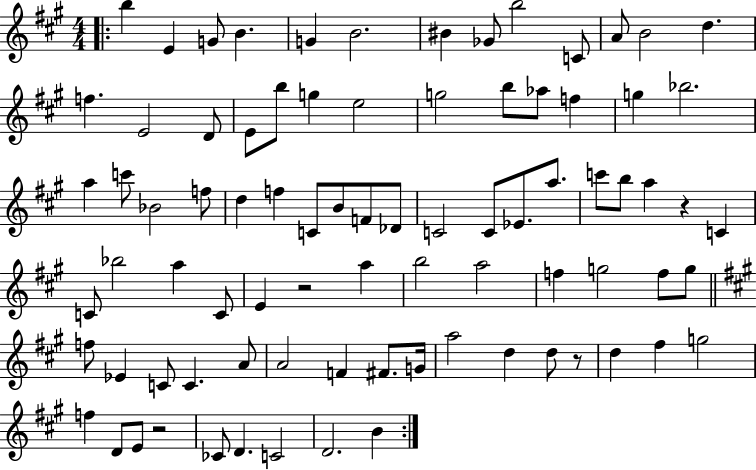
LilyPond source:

{
  \clef treble
  \numericTimeSignature
  \time 4/4
  \key a \major
  \repeat volta 2 { \bar ".|:" b''4 e'4 g'8 b'4. | g'4 b'2. | bis'4 ges'8 b''2 c'8 | a'8 b'2 d''4. | \break f''4. e'2 d'8 | e'8 b''8 g''4 e''2 | g''2 b''8 aes''8 f''4 | g''4 bes''2. | \break a''4 c'''8 bes'2 f''8 | d''4 f''4 c'8 b'8 f'8 des'8 | c'2 c'8 ees'8. a''8. | c'''8 b''8 a''4 r4 c'4 | \break c'8 bes''2 a''4 c'8 | e'4 r2 a''4 | b''2 a''2 | f''4 g''2 f''8 g''8 | \break \bar "||" \break \key a \major f''8 ees'4 c'8 c'4. a'8 | a'2 f'4 fis'8. g'16 | a''2 d''4 d''8 r8 | d''4 fis''4 g''2 | \break f''4 d'8 e'8 r2 | ces'8 d'4. c'2 | d'2. b'4 | }
}